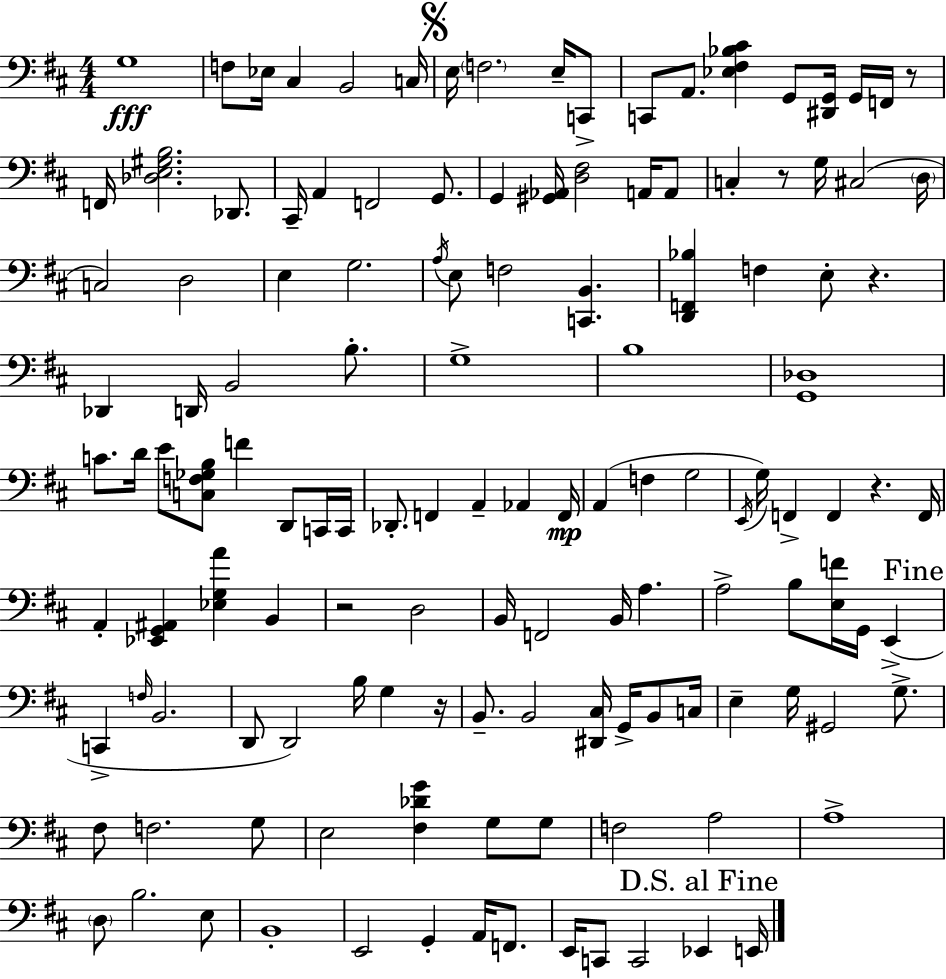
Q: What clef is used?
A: bass